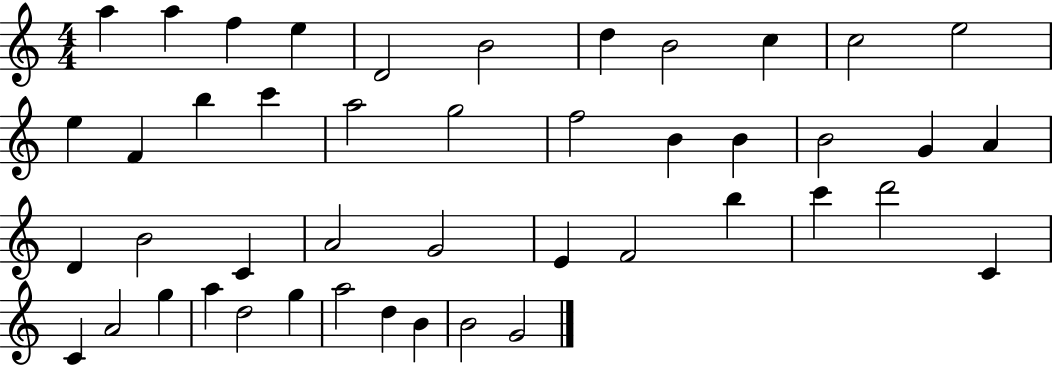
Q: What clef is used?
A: treble